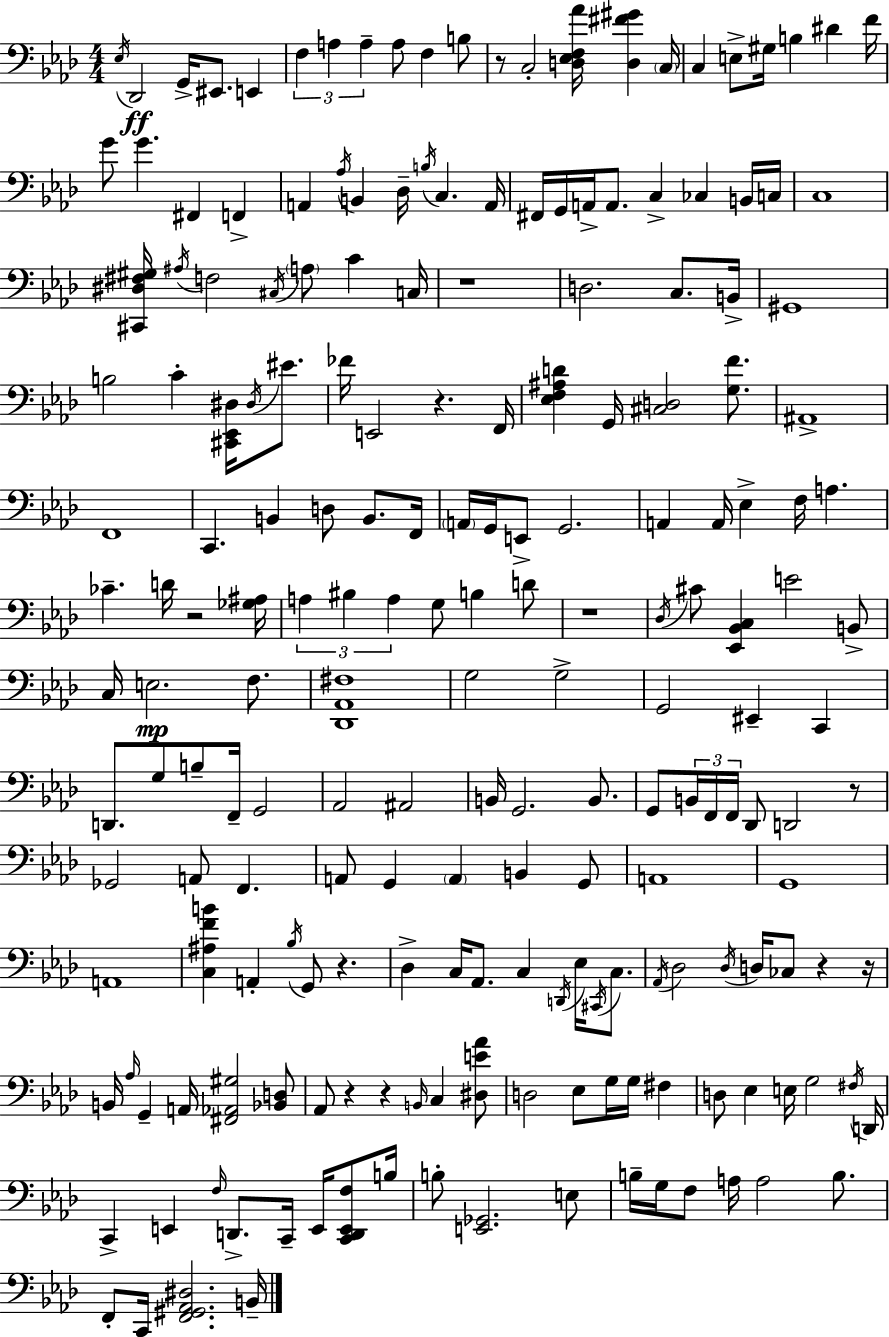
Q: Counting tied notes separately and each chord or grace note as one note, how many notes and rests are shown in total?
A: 200